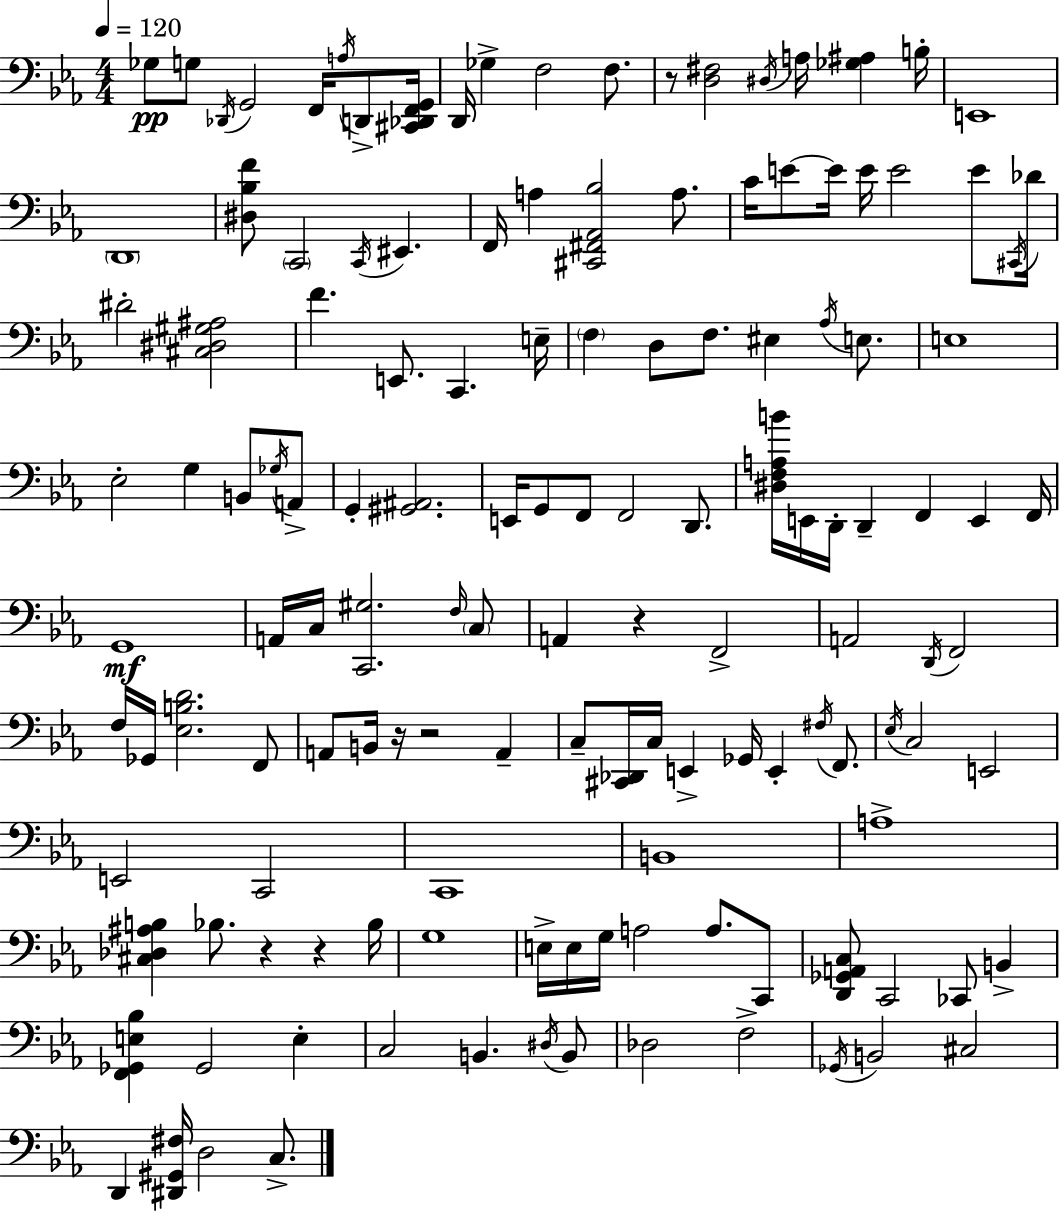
{
  \clef bass
  \numericTimeSignature
  \time 4/4
  \key ees \major
  \tempo 4 = 120
  ges8\pp g8 \acciaccatura { des,16 } g,2 f,16 \acciaccatura { a16 } d,8-> <cis, des, f, g,>16 | d,16 ges4-> f2 f8. | r8 <d fis>2 \acciaccatura { dis16 } a16 <ges ais>4 b16-. | e,1 | \break \parenthesize d,1 | <dis bes f'>8 \parenthesize c,2 \acciaccatura { c,16 } eis,4. | f,16 a4 <cis, fis, aes, bes>2 a8. | c'16 e'8~ e'16 e'16 e'2 e'8 \acciaccatura { cis,16 } des'16 | \break dis'2-. <cis dis gis ais>2 | f'4. e,8. c,4. e16-- | \parenthesize f4 d8 f8. eis4 \acciaccatura { aes16 } e8. | e1 | \break ees2-. g4 b,8 \acciaccatura { ges16 } a,8-> | g,4-. <gis, ais,>2. | e,16 g,8 f,8 f,2 d,8. | <dis f a b'>16 e,16 d,16-. d,4-- f,4 e,4 f,16 | \break g,1\mf | a,16 c16 <c, gis>2. \grace { f16 } \parenthesize c8 | a,4 r4 f,2-> | a,2 \acciaccatura { d,16 } f,2 | \break f16 ges,16 <ees b d'>2. f,8 | a,8 b,16 r16 r2 a,4-- | c8-- <cis, des,>16 c16 e,4-> ges,16 e,4-. \acciaccatura { fis16 } f,8. | \acciaccatura { ees16 } c2 e,2 | \break e,2 c,2 | c,1 | b,1 | a1-> | \break <cis des ais b>4 bes8. r4 r4 bes16 | g1 | e16-> e16 g16 a2 a8. c,8 | <d, ges, a, c>8 c,2 ces,8 b,4-> | \break <f, ges, e bes>4 ges,2 e4-. | c2 b,4. \acciaccatura { dis16 } b,8 | des2 f2-> | \acciaccatura { ges,16 } b,2 cis2 | \break d,4 <dis, gis, fis>16 d2 c8.-> | \bar "|."
}